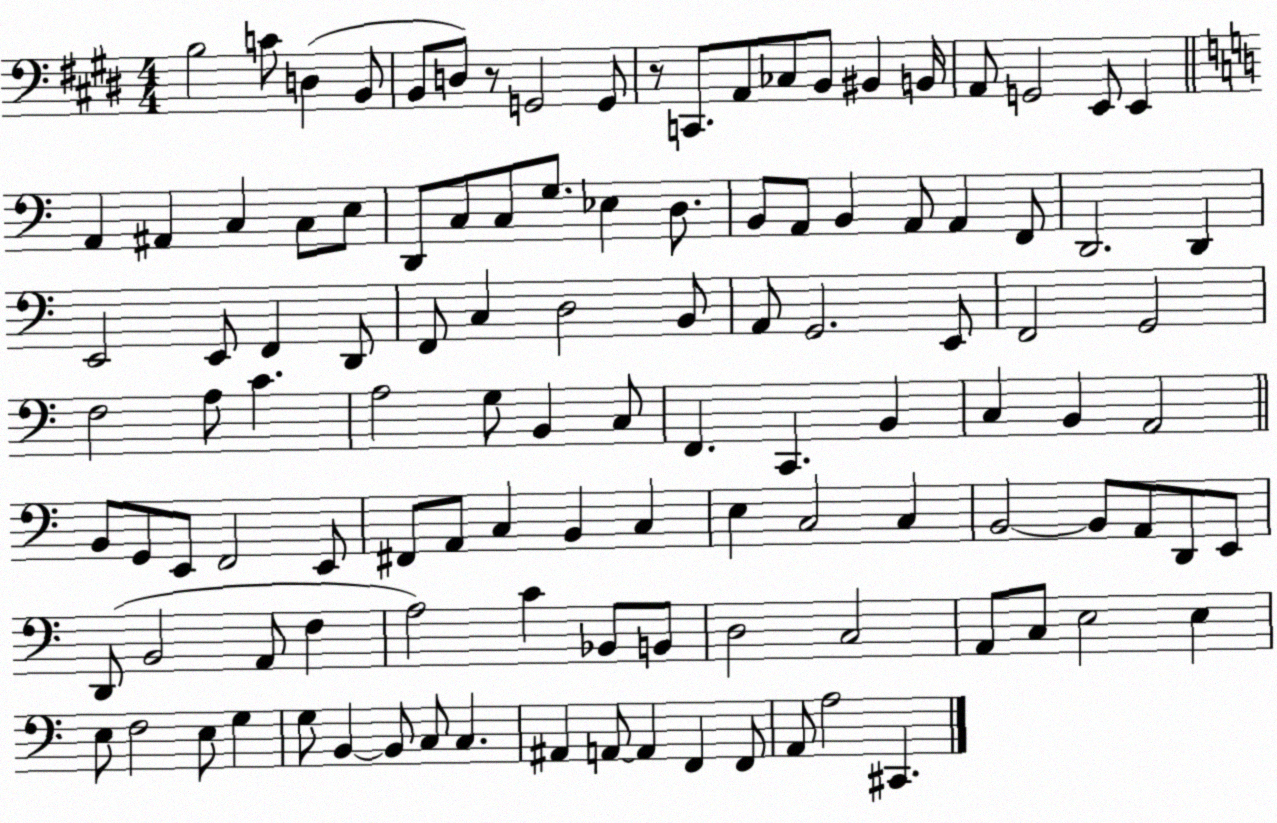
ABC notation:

X:1
T:
M:4/4
L:1/8
K:E clef=bass
B,4 =C (=D,2 B,, | B,, =D,) z =G,,4 =G,, | z =C,,3/2 A,, _C, B,, ^B,,2 =B,,/2 | A,, =G,,4 E,, E,,2 ||
K:C clef=bass
A,,2 ^A,,2 C,2 C, E, | D,, C, C, G,3/2 _E,2 D,3/2 | B,, A,, B,,2 A,, A,,2 F,, | D,,6 D,,2 |
E,,4 E,, F,,2 D,, | F,, C,2 D,4 B,, | A,, G,,6 E,, | F,,4 G,,4 |
F,4 A, C3 | A,4 G, B,,2 C, | F,,3 C,,3 B,,2 | C,2 B,,2 A,,4 ||
K:Am clef=bass
B,, G,, E,, F,,4 E,, | ^F,, A,, C,2 B,,2 C,2 | E,2 C,4 C,2 | B,,4- B,, A,, D,, E,, |
(D,, B,,4 A,, F,2 | A,4) C2 _B,, =B,, | D,4 C,4 | A,, C, E,4 E,2 |
E, F,4 E, G,2 | G, B,,2- B,, C, C,3 | ^A,,2 =A,,- =A,,2 F,,2 F,, | A,, A,4 ^C,,3 |]